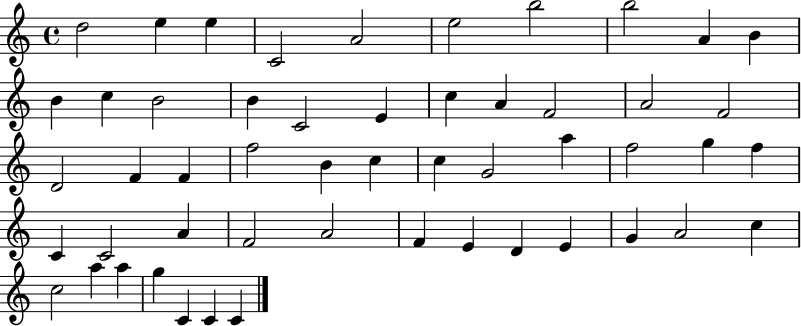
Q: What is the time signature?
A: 4/4